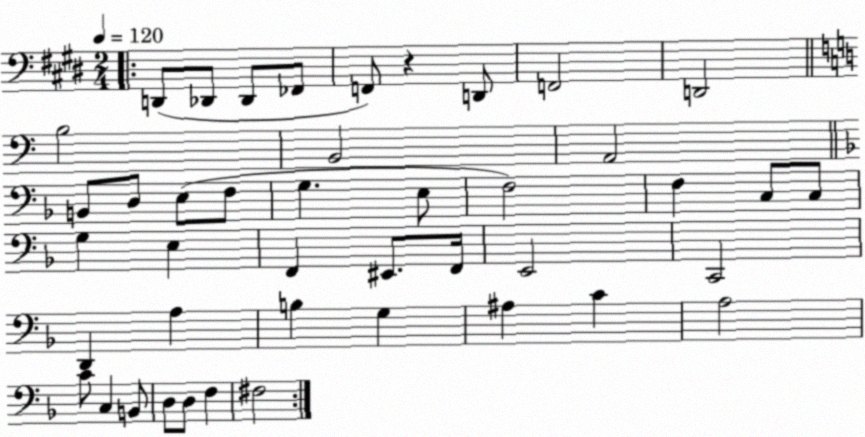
X:1
T:
M:2/4
L:1/8
Q:1/4=120
K:E clef=bass
|: (=D,, _D,, _D,, _F,, | =F,,) z2 =D,, | =F,,4 | =D,,4 ||
K:C clef=bass
B,4 | B,,4 | A,,4 ||
K:F clef=bass
=B,, D, (E, F, | G,3 E, | F,4) | F,2 C, C, |
G,2 E,2 | F,,2 ^E,,3/2 F,,/2 | E,,4 | C,,4 |
D,,2 A,2 | =B,2 G,2 | ^A,2 C2 | A,4 |
C C,2 =B,, | D, D, F,2 | ^F,4 :|